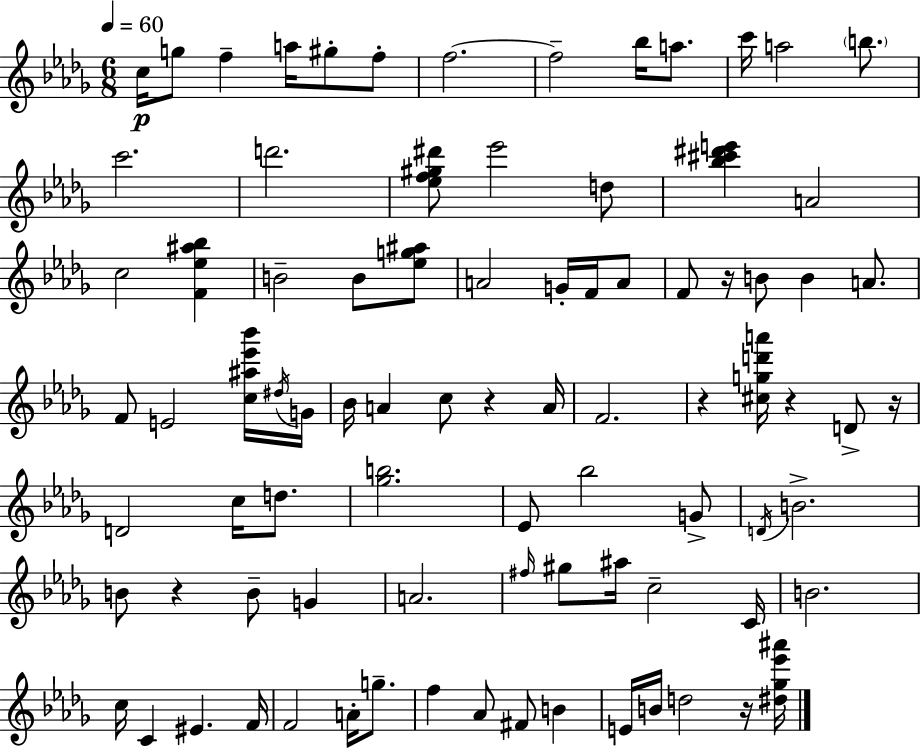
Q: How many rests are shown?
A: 7